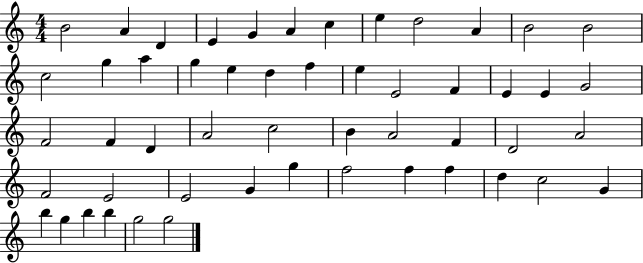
X:1
T:
M:4/4
L:1/8
K:C
B4 A2 D2 | E2 G2 A2 c2 | e2 d4 A2 | B4 B4 |
c4 g2 a2 | g2 e2 d2 f2 | e2 E4 F2 | E2 E2 G4 |
F4 F2 D2 | A4 c4 | B2 A4 F2 | D4 A4 |
F4 E4 | E4 G2 g2 | f4 f2 f2 | d2 c4 G2 |
b2 g2 b2 b2 | g4 g4 |]